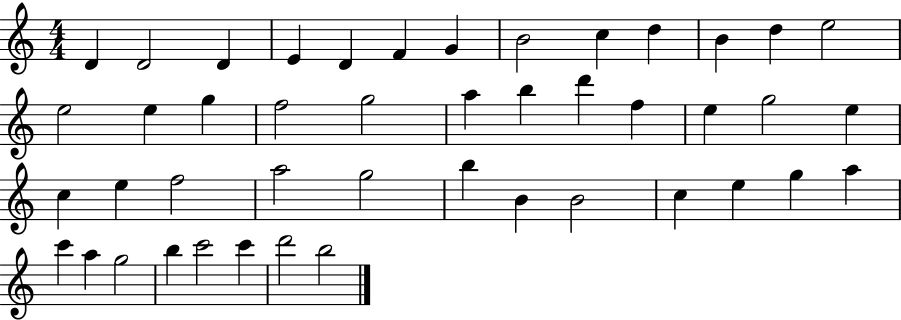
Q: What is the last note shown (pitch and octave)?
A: B5